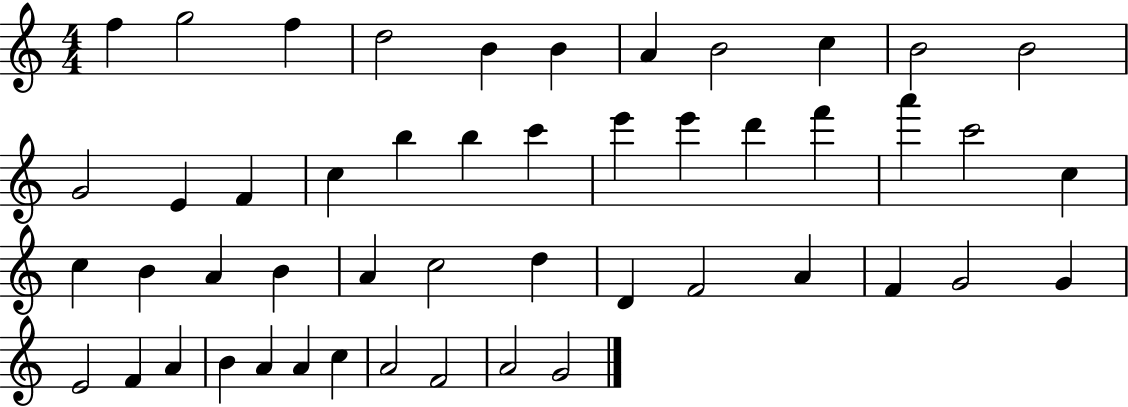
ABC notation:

X:1
T:
M:4/4
L:1/8
K:C
f2 g4 f2 | d4 B2 B2 | A2 B4 c2 | B4 B4 |
G4 E2 F2 | c2 b2 b2 c'2 | e'2 e'2 d'2 f'2 | a'2 c'4 c2 |
c2 B2 A2 B2 | A2 c4 d2 | D2 F4 A2 | F2 G4 G2 |
E4 F2 A2 | B2 A2 A2 c2 | A4 F4 | A4 G4 |]